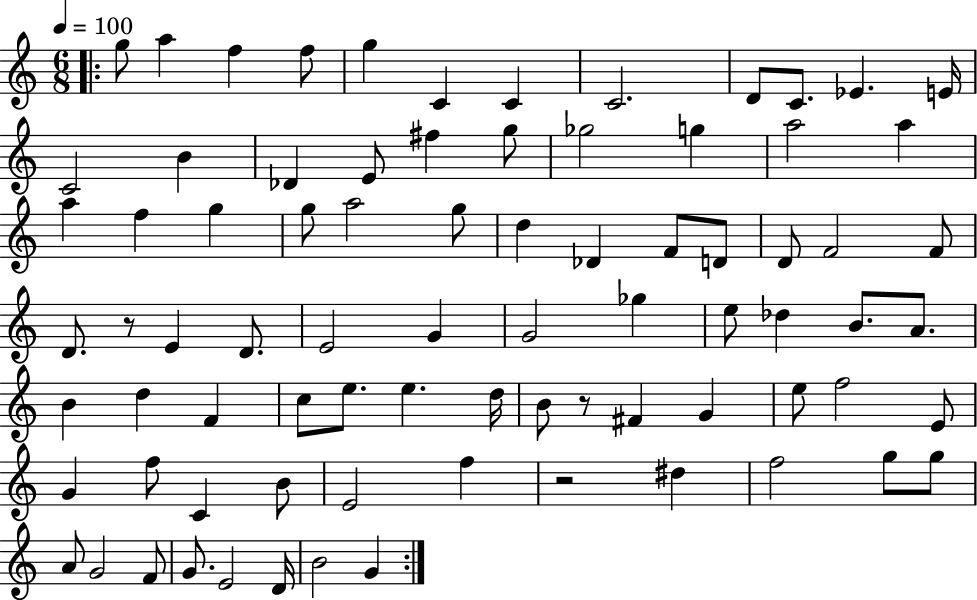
X:1
T:
M:6/8
L:1/8
Q:1/4=100
K:C
|: g a2 f2 f | g2 C2 C2 | C6 | D C3/2 _E3 =E/2 |
C4 B2 | _D2 E ^f2 g | _g4 =g2 | a4 a2 |
a2 f2 g2 | g a4 g | d2 _D2 F =D | D F4 F |
D3/2 z E2 D3/2 | E4 G2 | G4 _g2 | e _d2 B3/2 A3/2 |
B2 d2 F2 | c e3/2 e3 d/2 | B z ^F2 G2 | e f4 E |
G2 f C2 B | E4 f2 | z4 ^d2 | f4 g g |
A G4 F | G3/2 E4 D/2 | B4 G2 :|